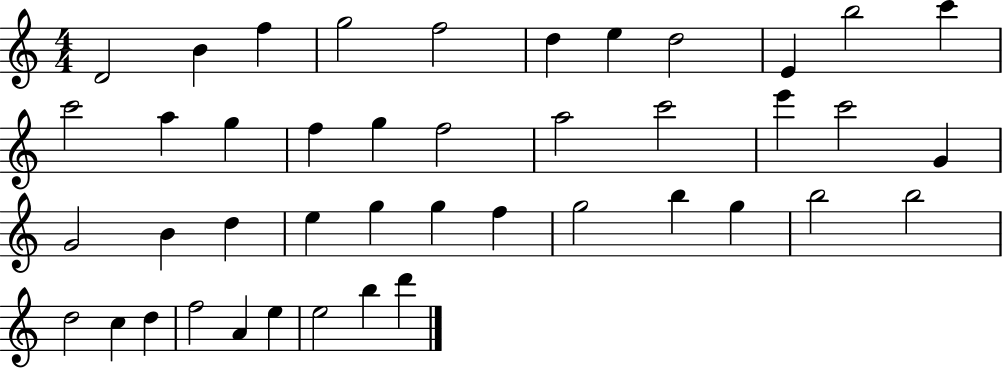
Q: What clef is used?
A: treble